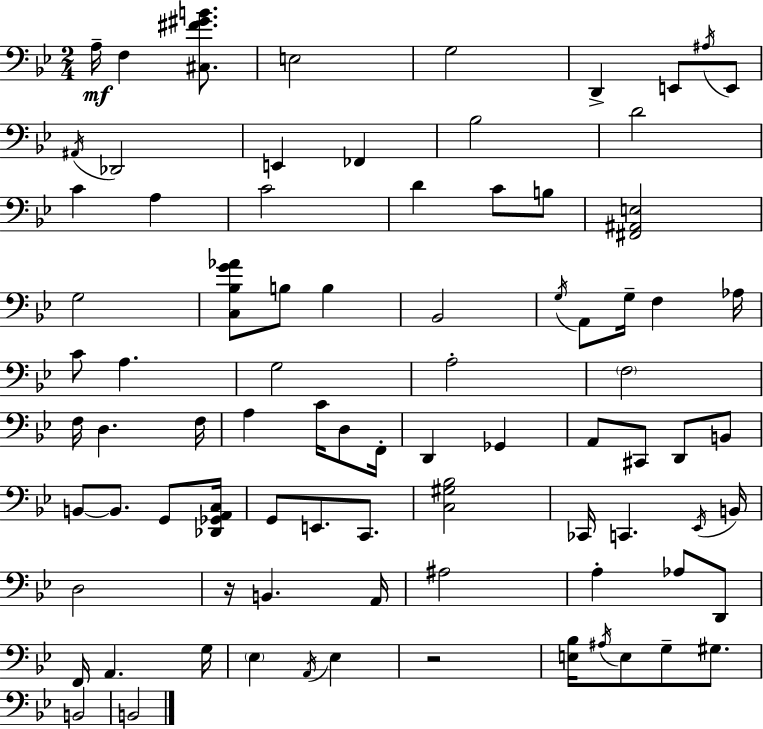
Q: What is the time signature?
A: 2/4